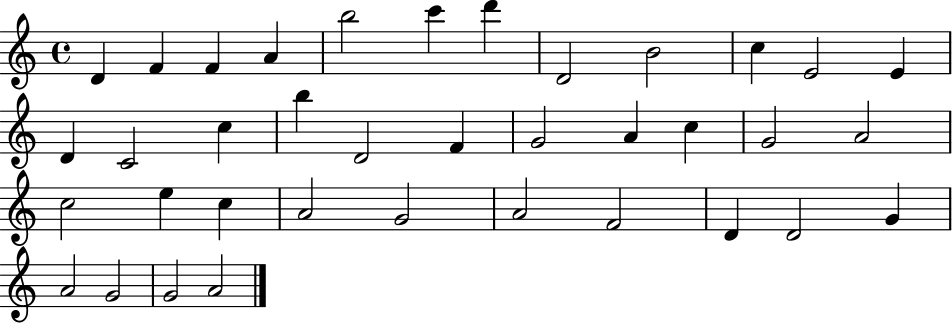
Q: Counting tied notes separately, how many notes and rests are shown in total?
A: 37